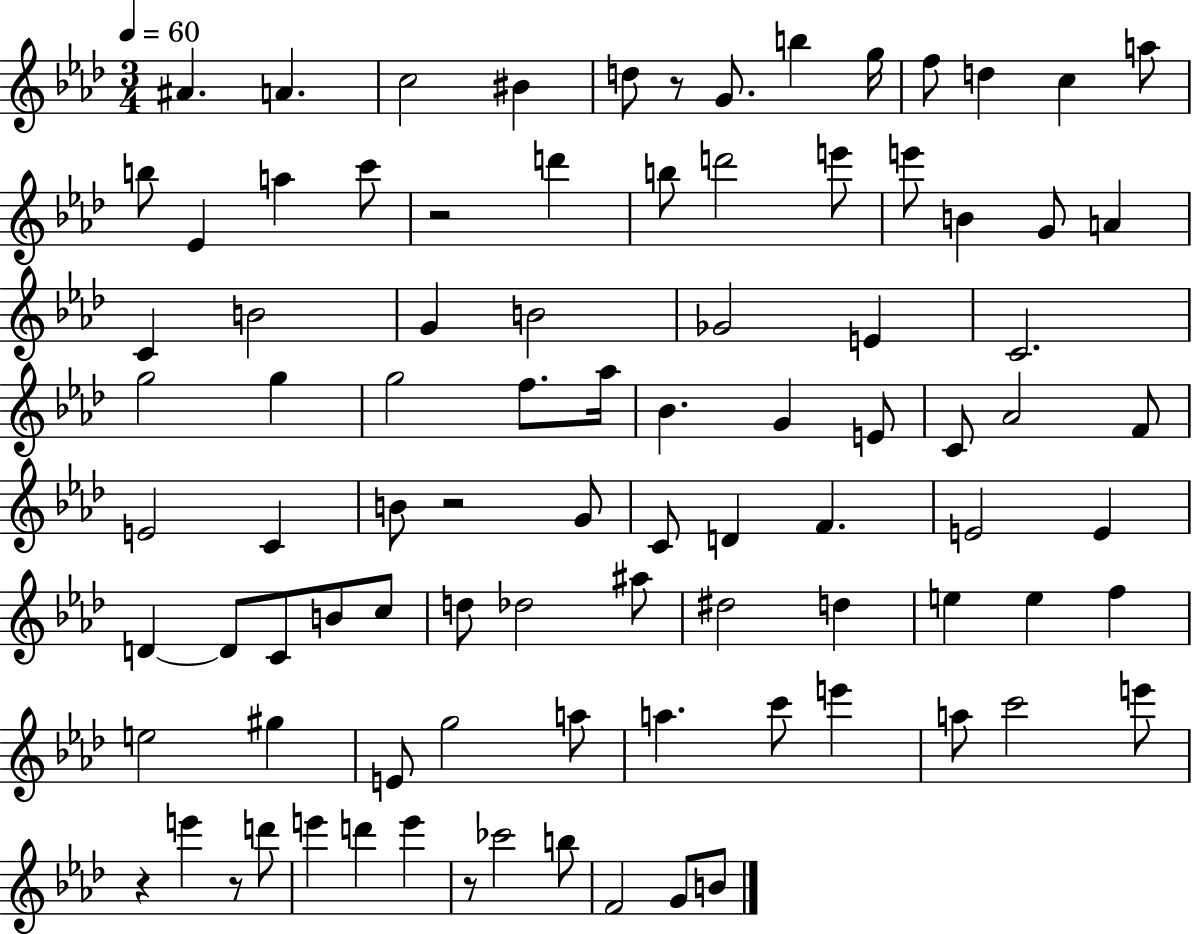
X:1
T:
M:3/4
L:1/8
Q:1/4=60
K:Ab
^A3 =A3 | c4 ^B2 | =d z G3/2 =b2 g/2 | f =d2 c2 =a |
=b E2 =a2 c' | z4 =d'2 | =b =d'4 =e' | =e' =B2 G =A2 |
C2 =B4 | G2 =B4 | _G4 =E2 | C6 |
g4 g2 | g4 f3/2 a/2 | B3 G2 =E | C A4 F |
=E4 C2 | =B z4 G | C =D2 F3 | =E4 =E2 |
=D2- =D C =B c | =d _d4 ^a | ^d4 =d2 | =e2 =e2 f2 |
=e4 ^g2 | =E g4 =a | =a3 c' =e'2 | =a c'4 =e' |
z2 =e'2 z =d' | =e'2 =d'2 =e'2 | z _c'4 =b | F4 G =B |]